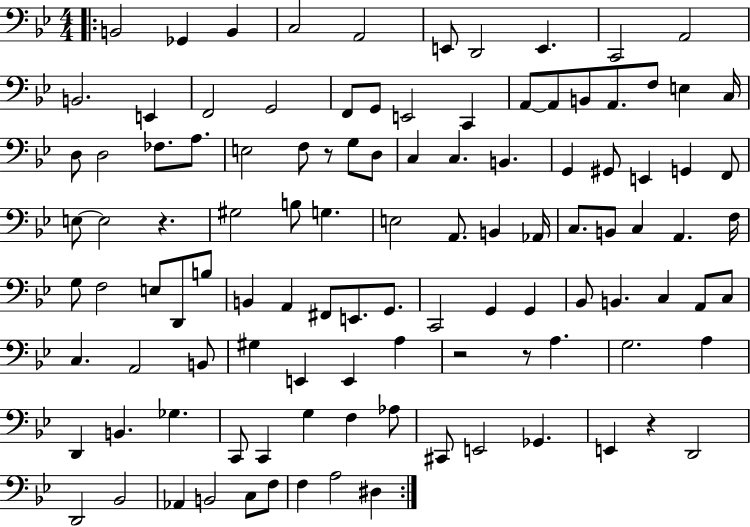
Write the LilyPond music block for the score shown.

{
  \clef bass
  \numericTimeSignature
  \time 4/4
  \key bes \major
  \repeat volta 2 { \bar ".|:" b,2 ges,4 b,4 | c2 a,2 | e,8 d,2 e,4. | c,2 a,2 | \break b,2. e,4 | f,2 g,2 | f,8 g,8 e,2 c,4 | a,8~ a,8 b,8 a,8. f8 e4 c16 | \break d8 d2 fes8. a8. | e2 f8 r8 g8 d8 | c4 c4. b,4. | g,4 gis,8 e,4 g,4 f,8 | \break e8~ e2 r4. | gis2 b8 g4. | e2 a,8. b,4 aes,16 | c8. b,8 c4 a,4. f16 | \break g8 f2 e8 d,8 b8 | b,4 a,4 fis,8 e,8. g,8. | c,2 g,4 g,4 | bes,8 b,4. c4 a,8 c8 | \break c4. a,2 b,8 | gis4 e,4 e,4 a4 | r2 r8 a4. | g2. a4 | \break d,4 b,4. ges4. | c,8 c,4 g4 f4 aes8 | cis,8 e,2 ges,4. | e,4 r4 d,2 | \break d,2 bes,2 | aes,4 b,2 c8 f8 | f4 a2 dis4 | }
}